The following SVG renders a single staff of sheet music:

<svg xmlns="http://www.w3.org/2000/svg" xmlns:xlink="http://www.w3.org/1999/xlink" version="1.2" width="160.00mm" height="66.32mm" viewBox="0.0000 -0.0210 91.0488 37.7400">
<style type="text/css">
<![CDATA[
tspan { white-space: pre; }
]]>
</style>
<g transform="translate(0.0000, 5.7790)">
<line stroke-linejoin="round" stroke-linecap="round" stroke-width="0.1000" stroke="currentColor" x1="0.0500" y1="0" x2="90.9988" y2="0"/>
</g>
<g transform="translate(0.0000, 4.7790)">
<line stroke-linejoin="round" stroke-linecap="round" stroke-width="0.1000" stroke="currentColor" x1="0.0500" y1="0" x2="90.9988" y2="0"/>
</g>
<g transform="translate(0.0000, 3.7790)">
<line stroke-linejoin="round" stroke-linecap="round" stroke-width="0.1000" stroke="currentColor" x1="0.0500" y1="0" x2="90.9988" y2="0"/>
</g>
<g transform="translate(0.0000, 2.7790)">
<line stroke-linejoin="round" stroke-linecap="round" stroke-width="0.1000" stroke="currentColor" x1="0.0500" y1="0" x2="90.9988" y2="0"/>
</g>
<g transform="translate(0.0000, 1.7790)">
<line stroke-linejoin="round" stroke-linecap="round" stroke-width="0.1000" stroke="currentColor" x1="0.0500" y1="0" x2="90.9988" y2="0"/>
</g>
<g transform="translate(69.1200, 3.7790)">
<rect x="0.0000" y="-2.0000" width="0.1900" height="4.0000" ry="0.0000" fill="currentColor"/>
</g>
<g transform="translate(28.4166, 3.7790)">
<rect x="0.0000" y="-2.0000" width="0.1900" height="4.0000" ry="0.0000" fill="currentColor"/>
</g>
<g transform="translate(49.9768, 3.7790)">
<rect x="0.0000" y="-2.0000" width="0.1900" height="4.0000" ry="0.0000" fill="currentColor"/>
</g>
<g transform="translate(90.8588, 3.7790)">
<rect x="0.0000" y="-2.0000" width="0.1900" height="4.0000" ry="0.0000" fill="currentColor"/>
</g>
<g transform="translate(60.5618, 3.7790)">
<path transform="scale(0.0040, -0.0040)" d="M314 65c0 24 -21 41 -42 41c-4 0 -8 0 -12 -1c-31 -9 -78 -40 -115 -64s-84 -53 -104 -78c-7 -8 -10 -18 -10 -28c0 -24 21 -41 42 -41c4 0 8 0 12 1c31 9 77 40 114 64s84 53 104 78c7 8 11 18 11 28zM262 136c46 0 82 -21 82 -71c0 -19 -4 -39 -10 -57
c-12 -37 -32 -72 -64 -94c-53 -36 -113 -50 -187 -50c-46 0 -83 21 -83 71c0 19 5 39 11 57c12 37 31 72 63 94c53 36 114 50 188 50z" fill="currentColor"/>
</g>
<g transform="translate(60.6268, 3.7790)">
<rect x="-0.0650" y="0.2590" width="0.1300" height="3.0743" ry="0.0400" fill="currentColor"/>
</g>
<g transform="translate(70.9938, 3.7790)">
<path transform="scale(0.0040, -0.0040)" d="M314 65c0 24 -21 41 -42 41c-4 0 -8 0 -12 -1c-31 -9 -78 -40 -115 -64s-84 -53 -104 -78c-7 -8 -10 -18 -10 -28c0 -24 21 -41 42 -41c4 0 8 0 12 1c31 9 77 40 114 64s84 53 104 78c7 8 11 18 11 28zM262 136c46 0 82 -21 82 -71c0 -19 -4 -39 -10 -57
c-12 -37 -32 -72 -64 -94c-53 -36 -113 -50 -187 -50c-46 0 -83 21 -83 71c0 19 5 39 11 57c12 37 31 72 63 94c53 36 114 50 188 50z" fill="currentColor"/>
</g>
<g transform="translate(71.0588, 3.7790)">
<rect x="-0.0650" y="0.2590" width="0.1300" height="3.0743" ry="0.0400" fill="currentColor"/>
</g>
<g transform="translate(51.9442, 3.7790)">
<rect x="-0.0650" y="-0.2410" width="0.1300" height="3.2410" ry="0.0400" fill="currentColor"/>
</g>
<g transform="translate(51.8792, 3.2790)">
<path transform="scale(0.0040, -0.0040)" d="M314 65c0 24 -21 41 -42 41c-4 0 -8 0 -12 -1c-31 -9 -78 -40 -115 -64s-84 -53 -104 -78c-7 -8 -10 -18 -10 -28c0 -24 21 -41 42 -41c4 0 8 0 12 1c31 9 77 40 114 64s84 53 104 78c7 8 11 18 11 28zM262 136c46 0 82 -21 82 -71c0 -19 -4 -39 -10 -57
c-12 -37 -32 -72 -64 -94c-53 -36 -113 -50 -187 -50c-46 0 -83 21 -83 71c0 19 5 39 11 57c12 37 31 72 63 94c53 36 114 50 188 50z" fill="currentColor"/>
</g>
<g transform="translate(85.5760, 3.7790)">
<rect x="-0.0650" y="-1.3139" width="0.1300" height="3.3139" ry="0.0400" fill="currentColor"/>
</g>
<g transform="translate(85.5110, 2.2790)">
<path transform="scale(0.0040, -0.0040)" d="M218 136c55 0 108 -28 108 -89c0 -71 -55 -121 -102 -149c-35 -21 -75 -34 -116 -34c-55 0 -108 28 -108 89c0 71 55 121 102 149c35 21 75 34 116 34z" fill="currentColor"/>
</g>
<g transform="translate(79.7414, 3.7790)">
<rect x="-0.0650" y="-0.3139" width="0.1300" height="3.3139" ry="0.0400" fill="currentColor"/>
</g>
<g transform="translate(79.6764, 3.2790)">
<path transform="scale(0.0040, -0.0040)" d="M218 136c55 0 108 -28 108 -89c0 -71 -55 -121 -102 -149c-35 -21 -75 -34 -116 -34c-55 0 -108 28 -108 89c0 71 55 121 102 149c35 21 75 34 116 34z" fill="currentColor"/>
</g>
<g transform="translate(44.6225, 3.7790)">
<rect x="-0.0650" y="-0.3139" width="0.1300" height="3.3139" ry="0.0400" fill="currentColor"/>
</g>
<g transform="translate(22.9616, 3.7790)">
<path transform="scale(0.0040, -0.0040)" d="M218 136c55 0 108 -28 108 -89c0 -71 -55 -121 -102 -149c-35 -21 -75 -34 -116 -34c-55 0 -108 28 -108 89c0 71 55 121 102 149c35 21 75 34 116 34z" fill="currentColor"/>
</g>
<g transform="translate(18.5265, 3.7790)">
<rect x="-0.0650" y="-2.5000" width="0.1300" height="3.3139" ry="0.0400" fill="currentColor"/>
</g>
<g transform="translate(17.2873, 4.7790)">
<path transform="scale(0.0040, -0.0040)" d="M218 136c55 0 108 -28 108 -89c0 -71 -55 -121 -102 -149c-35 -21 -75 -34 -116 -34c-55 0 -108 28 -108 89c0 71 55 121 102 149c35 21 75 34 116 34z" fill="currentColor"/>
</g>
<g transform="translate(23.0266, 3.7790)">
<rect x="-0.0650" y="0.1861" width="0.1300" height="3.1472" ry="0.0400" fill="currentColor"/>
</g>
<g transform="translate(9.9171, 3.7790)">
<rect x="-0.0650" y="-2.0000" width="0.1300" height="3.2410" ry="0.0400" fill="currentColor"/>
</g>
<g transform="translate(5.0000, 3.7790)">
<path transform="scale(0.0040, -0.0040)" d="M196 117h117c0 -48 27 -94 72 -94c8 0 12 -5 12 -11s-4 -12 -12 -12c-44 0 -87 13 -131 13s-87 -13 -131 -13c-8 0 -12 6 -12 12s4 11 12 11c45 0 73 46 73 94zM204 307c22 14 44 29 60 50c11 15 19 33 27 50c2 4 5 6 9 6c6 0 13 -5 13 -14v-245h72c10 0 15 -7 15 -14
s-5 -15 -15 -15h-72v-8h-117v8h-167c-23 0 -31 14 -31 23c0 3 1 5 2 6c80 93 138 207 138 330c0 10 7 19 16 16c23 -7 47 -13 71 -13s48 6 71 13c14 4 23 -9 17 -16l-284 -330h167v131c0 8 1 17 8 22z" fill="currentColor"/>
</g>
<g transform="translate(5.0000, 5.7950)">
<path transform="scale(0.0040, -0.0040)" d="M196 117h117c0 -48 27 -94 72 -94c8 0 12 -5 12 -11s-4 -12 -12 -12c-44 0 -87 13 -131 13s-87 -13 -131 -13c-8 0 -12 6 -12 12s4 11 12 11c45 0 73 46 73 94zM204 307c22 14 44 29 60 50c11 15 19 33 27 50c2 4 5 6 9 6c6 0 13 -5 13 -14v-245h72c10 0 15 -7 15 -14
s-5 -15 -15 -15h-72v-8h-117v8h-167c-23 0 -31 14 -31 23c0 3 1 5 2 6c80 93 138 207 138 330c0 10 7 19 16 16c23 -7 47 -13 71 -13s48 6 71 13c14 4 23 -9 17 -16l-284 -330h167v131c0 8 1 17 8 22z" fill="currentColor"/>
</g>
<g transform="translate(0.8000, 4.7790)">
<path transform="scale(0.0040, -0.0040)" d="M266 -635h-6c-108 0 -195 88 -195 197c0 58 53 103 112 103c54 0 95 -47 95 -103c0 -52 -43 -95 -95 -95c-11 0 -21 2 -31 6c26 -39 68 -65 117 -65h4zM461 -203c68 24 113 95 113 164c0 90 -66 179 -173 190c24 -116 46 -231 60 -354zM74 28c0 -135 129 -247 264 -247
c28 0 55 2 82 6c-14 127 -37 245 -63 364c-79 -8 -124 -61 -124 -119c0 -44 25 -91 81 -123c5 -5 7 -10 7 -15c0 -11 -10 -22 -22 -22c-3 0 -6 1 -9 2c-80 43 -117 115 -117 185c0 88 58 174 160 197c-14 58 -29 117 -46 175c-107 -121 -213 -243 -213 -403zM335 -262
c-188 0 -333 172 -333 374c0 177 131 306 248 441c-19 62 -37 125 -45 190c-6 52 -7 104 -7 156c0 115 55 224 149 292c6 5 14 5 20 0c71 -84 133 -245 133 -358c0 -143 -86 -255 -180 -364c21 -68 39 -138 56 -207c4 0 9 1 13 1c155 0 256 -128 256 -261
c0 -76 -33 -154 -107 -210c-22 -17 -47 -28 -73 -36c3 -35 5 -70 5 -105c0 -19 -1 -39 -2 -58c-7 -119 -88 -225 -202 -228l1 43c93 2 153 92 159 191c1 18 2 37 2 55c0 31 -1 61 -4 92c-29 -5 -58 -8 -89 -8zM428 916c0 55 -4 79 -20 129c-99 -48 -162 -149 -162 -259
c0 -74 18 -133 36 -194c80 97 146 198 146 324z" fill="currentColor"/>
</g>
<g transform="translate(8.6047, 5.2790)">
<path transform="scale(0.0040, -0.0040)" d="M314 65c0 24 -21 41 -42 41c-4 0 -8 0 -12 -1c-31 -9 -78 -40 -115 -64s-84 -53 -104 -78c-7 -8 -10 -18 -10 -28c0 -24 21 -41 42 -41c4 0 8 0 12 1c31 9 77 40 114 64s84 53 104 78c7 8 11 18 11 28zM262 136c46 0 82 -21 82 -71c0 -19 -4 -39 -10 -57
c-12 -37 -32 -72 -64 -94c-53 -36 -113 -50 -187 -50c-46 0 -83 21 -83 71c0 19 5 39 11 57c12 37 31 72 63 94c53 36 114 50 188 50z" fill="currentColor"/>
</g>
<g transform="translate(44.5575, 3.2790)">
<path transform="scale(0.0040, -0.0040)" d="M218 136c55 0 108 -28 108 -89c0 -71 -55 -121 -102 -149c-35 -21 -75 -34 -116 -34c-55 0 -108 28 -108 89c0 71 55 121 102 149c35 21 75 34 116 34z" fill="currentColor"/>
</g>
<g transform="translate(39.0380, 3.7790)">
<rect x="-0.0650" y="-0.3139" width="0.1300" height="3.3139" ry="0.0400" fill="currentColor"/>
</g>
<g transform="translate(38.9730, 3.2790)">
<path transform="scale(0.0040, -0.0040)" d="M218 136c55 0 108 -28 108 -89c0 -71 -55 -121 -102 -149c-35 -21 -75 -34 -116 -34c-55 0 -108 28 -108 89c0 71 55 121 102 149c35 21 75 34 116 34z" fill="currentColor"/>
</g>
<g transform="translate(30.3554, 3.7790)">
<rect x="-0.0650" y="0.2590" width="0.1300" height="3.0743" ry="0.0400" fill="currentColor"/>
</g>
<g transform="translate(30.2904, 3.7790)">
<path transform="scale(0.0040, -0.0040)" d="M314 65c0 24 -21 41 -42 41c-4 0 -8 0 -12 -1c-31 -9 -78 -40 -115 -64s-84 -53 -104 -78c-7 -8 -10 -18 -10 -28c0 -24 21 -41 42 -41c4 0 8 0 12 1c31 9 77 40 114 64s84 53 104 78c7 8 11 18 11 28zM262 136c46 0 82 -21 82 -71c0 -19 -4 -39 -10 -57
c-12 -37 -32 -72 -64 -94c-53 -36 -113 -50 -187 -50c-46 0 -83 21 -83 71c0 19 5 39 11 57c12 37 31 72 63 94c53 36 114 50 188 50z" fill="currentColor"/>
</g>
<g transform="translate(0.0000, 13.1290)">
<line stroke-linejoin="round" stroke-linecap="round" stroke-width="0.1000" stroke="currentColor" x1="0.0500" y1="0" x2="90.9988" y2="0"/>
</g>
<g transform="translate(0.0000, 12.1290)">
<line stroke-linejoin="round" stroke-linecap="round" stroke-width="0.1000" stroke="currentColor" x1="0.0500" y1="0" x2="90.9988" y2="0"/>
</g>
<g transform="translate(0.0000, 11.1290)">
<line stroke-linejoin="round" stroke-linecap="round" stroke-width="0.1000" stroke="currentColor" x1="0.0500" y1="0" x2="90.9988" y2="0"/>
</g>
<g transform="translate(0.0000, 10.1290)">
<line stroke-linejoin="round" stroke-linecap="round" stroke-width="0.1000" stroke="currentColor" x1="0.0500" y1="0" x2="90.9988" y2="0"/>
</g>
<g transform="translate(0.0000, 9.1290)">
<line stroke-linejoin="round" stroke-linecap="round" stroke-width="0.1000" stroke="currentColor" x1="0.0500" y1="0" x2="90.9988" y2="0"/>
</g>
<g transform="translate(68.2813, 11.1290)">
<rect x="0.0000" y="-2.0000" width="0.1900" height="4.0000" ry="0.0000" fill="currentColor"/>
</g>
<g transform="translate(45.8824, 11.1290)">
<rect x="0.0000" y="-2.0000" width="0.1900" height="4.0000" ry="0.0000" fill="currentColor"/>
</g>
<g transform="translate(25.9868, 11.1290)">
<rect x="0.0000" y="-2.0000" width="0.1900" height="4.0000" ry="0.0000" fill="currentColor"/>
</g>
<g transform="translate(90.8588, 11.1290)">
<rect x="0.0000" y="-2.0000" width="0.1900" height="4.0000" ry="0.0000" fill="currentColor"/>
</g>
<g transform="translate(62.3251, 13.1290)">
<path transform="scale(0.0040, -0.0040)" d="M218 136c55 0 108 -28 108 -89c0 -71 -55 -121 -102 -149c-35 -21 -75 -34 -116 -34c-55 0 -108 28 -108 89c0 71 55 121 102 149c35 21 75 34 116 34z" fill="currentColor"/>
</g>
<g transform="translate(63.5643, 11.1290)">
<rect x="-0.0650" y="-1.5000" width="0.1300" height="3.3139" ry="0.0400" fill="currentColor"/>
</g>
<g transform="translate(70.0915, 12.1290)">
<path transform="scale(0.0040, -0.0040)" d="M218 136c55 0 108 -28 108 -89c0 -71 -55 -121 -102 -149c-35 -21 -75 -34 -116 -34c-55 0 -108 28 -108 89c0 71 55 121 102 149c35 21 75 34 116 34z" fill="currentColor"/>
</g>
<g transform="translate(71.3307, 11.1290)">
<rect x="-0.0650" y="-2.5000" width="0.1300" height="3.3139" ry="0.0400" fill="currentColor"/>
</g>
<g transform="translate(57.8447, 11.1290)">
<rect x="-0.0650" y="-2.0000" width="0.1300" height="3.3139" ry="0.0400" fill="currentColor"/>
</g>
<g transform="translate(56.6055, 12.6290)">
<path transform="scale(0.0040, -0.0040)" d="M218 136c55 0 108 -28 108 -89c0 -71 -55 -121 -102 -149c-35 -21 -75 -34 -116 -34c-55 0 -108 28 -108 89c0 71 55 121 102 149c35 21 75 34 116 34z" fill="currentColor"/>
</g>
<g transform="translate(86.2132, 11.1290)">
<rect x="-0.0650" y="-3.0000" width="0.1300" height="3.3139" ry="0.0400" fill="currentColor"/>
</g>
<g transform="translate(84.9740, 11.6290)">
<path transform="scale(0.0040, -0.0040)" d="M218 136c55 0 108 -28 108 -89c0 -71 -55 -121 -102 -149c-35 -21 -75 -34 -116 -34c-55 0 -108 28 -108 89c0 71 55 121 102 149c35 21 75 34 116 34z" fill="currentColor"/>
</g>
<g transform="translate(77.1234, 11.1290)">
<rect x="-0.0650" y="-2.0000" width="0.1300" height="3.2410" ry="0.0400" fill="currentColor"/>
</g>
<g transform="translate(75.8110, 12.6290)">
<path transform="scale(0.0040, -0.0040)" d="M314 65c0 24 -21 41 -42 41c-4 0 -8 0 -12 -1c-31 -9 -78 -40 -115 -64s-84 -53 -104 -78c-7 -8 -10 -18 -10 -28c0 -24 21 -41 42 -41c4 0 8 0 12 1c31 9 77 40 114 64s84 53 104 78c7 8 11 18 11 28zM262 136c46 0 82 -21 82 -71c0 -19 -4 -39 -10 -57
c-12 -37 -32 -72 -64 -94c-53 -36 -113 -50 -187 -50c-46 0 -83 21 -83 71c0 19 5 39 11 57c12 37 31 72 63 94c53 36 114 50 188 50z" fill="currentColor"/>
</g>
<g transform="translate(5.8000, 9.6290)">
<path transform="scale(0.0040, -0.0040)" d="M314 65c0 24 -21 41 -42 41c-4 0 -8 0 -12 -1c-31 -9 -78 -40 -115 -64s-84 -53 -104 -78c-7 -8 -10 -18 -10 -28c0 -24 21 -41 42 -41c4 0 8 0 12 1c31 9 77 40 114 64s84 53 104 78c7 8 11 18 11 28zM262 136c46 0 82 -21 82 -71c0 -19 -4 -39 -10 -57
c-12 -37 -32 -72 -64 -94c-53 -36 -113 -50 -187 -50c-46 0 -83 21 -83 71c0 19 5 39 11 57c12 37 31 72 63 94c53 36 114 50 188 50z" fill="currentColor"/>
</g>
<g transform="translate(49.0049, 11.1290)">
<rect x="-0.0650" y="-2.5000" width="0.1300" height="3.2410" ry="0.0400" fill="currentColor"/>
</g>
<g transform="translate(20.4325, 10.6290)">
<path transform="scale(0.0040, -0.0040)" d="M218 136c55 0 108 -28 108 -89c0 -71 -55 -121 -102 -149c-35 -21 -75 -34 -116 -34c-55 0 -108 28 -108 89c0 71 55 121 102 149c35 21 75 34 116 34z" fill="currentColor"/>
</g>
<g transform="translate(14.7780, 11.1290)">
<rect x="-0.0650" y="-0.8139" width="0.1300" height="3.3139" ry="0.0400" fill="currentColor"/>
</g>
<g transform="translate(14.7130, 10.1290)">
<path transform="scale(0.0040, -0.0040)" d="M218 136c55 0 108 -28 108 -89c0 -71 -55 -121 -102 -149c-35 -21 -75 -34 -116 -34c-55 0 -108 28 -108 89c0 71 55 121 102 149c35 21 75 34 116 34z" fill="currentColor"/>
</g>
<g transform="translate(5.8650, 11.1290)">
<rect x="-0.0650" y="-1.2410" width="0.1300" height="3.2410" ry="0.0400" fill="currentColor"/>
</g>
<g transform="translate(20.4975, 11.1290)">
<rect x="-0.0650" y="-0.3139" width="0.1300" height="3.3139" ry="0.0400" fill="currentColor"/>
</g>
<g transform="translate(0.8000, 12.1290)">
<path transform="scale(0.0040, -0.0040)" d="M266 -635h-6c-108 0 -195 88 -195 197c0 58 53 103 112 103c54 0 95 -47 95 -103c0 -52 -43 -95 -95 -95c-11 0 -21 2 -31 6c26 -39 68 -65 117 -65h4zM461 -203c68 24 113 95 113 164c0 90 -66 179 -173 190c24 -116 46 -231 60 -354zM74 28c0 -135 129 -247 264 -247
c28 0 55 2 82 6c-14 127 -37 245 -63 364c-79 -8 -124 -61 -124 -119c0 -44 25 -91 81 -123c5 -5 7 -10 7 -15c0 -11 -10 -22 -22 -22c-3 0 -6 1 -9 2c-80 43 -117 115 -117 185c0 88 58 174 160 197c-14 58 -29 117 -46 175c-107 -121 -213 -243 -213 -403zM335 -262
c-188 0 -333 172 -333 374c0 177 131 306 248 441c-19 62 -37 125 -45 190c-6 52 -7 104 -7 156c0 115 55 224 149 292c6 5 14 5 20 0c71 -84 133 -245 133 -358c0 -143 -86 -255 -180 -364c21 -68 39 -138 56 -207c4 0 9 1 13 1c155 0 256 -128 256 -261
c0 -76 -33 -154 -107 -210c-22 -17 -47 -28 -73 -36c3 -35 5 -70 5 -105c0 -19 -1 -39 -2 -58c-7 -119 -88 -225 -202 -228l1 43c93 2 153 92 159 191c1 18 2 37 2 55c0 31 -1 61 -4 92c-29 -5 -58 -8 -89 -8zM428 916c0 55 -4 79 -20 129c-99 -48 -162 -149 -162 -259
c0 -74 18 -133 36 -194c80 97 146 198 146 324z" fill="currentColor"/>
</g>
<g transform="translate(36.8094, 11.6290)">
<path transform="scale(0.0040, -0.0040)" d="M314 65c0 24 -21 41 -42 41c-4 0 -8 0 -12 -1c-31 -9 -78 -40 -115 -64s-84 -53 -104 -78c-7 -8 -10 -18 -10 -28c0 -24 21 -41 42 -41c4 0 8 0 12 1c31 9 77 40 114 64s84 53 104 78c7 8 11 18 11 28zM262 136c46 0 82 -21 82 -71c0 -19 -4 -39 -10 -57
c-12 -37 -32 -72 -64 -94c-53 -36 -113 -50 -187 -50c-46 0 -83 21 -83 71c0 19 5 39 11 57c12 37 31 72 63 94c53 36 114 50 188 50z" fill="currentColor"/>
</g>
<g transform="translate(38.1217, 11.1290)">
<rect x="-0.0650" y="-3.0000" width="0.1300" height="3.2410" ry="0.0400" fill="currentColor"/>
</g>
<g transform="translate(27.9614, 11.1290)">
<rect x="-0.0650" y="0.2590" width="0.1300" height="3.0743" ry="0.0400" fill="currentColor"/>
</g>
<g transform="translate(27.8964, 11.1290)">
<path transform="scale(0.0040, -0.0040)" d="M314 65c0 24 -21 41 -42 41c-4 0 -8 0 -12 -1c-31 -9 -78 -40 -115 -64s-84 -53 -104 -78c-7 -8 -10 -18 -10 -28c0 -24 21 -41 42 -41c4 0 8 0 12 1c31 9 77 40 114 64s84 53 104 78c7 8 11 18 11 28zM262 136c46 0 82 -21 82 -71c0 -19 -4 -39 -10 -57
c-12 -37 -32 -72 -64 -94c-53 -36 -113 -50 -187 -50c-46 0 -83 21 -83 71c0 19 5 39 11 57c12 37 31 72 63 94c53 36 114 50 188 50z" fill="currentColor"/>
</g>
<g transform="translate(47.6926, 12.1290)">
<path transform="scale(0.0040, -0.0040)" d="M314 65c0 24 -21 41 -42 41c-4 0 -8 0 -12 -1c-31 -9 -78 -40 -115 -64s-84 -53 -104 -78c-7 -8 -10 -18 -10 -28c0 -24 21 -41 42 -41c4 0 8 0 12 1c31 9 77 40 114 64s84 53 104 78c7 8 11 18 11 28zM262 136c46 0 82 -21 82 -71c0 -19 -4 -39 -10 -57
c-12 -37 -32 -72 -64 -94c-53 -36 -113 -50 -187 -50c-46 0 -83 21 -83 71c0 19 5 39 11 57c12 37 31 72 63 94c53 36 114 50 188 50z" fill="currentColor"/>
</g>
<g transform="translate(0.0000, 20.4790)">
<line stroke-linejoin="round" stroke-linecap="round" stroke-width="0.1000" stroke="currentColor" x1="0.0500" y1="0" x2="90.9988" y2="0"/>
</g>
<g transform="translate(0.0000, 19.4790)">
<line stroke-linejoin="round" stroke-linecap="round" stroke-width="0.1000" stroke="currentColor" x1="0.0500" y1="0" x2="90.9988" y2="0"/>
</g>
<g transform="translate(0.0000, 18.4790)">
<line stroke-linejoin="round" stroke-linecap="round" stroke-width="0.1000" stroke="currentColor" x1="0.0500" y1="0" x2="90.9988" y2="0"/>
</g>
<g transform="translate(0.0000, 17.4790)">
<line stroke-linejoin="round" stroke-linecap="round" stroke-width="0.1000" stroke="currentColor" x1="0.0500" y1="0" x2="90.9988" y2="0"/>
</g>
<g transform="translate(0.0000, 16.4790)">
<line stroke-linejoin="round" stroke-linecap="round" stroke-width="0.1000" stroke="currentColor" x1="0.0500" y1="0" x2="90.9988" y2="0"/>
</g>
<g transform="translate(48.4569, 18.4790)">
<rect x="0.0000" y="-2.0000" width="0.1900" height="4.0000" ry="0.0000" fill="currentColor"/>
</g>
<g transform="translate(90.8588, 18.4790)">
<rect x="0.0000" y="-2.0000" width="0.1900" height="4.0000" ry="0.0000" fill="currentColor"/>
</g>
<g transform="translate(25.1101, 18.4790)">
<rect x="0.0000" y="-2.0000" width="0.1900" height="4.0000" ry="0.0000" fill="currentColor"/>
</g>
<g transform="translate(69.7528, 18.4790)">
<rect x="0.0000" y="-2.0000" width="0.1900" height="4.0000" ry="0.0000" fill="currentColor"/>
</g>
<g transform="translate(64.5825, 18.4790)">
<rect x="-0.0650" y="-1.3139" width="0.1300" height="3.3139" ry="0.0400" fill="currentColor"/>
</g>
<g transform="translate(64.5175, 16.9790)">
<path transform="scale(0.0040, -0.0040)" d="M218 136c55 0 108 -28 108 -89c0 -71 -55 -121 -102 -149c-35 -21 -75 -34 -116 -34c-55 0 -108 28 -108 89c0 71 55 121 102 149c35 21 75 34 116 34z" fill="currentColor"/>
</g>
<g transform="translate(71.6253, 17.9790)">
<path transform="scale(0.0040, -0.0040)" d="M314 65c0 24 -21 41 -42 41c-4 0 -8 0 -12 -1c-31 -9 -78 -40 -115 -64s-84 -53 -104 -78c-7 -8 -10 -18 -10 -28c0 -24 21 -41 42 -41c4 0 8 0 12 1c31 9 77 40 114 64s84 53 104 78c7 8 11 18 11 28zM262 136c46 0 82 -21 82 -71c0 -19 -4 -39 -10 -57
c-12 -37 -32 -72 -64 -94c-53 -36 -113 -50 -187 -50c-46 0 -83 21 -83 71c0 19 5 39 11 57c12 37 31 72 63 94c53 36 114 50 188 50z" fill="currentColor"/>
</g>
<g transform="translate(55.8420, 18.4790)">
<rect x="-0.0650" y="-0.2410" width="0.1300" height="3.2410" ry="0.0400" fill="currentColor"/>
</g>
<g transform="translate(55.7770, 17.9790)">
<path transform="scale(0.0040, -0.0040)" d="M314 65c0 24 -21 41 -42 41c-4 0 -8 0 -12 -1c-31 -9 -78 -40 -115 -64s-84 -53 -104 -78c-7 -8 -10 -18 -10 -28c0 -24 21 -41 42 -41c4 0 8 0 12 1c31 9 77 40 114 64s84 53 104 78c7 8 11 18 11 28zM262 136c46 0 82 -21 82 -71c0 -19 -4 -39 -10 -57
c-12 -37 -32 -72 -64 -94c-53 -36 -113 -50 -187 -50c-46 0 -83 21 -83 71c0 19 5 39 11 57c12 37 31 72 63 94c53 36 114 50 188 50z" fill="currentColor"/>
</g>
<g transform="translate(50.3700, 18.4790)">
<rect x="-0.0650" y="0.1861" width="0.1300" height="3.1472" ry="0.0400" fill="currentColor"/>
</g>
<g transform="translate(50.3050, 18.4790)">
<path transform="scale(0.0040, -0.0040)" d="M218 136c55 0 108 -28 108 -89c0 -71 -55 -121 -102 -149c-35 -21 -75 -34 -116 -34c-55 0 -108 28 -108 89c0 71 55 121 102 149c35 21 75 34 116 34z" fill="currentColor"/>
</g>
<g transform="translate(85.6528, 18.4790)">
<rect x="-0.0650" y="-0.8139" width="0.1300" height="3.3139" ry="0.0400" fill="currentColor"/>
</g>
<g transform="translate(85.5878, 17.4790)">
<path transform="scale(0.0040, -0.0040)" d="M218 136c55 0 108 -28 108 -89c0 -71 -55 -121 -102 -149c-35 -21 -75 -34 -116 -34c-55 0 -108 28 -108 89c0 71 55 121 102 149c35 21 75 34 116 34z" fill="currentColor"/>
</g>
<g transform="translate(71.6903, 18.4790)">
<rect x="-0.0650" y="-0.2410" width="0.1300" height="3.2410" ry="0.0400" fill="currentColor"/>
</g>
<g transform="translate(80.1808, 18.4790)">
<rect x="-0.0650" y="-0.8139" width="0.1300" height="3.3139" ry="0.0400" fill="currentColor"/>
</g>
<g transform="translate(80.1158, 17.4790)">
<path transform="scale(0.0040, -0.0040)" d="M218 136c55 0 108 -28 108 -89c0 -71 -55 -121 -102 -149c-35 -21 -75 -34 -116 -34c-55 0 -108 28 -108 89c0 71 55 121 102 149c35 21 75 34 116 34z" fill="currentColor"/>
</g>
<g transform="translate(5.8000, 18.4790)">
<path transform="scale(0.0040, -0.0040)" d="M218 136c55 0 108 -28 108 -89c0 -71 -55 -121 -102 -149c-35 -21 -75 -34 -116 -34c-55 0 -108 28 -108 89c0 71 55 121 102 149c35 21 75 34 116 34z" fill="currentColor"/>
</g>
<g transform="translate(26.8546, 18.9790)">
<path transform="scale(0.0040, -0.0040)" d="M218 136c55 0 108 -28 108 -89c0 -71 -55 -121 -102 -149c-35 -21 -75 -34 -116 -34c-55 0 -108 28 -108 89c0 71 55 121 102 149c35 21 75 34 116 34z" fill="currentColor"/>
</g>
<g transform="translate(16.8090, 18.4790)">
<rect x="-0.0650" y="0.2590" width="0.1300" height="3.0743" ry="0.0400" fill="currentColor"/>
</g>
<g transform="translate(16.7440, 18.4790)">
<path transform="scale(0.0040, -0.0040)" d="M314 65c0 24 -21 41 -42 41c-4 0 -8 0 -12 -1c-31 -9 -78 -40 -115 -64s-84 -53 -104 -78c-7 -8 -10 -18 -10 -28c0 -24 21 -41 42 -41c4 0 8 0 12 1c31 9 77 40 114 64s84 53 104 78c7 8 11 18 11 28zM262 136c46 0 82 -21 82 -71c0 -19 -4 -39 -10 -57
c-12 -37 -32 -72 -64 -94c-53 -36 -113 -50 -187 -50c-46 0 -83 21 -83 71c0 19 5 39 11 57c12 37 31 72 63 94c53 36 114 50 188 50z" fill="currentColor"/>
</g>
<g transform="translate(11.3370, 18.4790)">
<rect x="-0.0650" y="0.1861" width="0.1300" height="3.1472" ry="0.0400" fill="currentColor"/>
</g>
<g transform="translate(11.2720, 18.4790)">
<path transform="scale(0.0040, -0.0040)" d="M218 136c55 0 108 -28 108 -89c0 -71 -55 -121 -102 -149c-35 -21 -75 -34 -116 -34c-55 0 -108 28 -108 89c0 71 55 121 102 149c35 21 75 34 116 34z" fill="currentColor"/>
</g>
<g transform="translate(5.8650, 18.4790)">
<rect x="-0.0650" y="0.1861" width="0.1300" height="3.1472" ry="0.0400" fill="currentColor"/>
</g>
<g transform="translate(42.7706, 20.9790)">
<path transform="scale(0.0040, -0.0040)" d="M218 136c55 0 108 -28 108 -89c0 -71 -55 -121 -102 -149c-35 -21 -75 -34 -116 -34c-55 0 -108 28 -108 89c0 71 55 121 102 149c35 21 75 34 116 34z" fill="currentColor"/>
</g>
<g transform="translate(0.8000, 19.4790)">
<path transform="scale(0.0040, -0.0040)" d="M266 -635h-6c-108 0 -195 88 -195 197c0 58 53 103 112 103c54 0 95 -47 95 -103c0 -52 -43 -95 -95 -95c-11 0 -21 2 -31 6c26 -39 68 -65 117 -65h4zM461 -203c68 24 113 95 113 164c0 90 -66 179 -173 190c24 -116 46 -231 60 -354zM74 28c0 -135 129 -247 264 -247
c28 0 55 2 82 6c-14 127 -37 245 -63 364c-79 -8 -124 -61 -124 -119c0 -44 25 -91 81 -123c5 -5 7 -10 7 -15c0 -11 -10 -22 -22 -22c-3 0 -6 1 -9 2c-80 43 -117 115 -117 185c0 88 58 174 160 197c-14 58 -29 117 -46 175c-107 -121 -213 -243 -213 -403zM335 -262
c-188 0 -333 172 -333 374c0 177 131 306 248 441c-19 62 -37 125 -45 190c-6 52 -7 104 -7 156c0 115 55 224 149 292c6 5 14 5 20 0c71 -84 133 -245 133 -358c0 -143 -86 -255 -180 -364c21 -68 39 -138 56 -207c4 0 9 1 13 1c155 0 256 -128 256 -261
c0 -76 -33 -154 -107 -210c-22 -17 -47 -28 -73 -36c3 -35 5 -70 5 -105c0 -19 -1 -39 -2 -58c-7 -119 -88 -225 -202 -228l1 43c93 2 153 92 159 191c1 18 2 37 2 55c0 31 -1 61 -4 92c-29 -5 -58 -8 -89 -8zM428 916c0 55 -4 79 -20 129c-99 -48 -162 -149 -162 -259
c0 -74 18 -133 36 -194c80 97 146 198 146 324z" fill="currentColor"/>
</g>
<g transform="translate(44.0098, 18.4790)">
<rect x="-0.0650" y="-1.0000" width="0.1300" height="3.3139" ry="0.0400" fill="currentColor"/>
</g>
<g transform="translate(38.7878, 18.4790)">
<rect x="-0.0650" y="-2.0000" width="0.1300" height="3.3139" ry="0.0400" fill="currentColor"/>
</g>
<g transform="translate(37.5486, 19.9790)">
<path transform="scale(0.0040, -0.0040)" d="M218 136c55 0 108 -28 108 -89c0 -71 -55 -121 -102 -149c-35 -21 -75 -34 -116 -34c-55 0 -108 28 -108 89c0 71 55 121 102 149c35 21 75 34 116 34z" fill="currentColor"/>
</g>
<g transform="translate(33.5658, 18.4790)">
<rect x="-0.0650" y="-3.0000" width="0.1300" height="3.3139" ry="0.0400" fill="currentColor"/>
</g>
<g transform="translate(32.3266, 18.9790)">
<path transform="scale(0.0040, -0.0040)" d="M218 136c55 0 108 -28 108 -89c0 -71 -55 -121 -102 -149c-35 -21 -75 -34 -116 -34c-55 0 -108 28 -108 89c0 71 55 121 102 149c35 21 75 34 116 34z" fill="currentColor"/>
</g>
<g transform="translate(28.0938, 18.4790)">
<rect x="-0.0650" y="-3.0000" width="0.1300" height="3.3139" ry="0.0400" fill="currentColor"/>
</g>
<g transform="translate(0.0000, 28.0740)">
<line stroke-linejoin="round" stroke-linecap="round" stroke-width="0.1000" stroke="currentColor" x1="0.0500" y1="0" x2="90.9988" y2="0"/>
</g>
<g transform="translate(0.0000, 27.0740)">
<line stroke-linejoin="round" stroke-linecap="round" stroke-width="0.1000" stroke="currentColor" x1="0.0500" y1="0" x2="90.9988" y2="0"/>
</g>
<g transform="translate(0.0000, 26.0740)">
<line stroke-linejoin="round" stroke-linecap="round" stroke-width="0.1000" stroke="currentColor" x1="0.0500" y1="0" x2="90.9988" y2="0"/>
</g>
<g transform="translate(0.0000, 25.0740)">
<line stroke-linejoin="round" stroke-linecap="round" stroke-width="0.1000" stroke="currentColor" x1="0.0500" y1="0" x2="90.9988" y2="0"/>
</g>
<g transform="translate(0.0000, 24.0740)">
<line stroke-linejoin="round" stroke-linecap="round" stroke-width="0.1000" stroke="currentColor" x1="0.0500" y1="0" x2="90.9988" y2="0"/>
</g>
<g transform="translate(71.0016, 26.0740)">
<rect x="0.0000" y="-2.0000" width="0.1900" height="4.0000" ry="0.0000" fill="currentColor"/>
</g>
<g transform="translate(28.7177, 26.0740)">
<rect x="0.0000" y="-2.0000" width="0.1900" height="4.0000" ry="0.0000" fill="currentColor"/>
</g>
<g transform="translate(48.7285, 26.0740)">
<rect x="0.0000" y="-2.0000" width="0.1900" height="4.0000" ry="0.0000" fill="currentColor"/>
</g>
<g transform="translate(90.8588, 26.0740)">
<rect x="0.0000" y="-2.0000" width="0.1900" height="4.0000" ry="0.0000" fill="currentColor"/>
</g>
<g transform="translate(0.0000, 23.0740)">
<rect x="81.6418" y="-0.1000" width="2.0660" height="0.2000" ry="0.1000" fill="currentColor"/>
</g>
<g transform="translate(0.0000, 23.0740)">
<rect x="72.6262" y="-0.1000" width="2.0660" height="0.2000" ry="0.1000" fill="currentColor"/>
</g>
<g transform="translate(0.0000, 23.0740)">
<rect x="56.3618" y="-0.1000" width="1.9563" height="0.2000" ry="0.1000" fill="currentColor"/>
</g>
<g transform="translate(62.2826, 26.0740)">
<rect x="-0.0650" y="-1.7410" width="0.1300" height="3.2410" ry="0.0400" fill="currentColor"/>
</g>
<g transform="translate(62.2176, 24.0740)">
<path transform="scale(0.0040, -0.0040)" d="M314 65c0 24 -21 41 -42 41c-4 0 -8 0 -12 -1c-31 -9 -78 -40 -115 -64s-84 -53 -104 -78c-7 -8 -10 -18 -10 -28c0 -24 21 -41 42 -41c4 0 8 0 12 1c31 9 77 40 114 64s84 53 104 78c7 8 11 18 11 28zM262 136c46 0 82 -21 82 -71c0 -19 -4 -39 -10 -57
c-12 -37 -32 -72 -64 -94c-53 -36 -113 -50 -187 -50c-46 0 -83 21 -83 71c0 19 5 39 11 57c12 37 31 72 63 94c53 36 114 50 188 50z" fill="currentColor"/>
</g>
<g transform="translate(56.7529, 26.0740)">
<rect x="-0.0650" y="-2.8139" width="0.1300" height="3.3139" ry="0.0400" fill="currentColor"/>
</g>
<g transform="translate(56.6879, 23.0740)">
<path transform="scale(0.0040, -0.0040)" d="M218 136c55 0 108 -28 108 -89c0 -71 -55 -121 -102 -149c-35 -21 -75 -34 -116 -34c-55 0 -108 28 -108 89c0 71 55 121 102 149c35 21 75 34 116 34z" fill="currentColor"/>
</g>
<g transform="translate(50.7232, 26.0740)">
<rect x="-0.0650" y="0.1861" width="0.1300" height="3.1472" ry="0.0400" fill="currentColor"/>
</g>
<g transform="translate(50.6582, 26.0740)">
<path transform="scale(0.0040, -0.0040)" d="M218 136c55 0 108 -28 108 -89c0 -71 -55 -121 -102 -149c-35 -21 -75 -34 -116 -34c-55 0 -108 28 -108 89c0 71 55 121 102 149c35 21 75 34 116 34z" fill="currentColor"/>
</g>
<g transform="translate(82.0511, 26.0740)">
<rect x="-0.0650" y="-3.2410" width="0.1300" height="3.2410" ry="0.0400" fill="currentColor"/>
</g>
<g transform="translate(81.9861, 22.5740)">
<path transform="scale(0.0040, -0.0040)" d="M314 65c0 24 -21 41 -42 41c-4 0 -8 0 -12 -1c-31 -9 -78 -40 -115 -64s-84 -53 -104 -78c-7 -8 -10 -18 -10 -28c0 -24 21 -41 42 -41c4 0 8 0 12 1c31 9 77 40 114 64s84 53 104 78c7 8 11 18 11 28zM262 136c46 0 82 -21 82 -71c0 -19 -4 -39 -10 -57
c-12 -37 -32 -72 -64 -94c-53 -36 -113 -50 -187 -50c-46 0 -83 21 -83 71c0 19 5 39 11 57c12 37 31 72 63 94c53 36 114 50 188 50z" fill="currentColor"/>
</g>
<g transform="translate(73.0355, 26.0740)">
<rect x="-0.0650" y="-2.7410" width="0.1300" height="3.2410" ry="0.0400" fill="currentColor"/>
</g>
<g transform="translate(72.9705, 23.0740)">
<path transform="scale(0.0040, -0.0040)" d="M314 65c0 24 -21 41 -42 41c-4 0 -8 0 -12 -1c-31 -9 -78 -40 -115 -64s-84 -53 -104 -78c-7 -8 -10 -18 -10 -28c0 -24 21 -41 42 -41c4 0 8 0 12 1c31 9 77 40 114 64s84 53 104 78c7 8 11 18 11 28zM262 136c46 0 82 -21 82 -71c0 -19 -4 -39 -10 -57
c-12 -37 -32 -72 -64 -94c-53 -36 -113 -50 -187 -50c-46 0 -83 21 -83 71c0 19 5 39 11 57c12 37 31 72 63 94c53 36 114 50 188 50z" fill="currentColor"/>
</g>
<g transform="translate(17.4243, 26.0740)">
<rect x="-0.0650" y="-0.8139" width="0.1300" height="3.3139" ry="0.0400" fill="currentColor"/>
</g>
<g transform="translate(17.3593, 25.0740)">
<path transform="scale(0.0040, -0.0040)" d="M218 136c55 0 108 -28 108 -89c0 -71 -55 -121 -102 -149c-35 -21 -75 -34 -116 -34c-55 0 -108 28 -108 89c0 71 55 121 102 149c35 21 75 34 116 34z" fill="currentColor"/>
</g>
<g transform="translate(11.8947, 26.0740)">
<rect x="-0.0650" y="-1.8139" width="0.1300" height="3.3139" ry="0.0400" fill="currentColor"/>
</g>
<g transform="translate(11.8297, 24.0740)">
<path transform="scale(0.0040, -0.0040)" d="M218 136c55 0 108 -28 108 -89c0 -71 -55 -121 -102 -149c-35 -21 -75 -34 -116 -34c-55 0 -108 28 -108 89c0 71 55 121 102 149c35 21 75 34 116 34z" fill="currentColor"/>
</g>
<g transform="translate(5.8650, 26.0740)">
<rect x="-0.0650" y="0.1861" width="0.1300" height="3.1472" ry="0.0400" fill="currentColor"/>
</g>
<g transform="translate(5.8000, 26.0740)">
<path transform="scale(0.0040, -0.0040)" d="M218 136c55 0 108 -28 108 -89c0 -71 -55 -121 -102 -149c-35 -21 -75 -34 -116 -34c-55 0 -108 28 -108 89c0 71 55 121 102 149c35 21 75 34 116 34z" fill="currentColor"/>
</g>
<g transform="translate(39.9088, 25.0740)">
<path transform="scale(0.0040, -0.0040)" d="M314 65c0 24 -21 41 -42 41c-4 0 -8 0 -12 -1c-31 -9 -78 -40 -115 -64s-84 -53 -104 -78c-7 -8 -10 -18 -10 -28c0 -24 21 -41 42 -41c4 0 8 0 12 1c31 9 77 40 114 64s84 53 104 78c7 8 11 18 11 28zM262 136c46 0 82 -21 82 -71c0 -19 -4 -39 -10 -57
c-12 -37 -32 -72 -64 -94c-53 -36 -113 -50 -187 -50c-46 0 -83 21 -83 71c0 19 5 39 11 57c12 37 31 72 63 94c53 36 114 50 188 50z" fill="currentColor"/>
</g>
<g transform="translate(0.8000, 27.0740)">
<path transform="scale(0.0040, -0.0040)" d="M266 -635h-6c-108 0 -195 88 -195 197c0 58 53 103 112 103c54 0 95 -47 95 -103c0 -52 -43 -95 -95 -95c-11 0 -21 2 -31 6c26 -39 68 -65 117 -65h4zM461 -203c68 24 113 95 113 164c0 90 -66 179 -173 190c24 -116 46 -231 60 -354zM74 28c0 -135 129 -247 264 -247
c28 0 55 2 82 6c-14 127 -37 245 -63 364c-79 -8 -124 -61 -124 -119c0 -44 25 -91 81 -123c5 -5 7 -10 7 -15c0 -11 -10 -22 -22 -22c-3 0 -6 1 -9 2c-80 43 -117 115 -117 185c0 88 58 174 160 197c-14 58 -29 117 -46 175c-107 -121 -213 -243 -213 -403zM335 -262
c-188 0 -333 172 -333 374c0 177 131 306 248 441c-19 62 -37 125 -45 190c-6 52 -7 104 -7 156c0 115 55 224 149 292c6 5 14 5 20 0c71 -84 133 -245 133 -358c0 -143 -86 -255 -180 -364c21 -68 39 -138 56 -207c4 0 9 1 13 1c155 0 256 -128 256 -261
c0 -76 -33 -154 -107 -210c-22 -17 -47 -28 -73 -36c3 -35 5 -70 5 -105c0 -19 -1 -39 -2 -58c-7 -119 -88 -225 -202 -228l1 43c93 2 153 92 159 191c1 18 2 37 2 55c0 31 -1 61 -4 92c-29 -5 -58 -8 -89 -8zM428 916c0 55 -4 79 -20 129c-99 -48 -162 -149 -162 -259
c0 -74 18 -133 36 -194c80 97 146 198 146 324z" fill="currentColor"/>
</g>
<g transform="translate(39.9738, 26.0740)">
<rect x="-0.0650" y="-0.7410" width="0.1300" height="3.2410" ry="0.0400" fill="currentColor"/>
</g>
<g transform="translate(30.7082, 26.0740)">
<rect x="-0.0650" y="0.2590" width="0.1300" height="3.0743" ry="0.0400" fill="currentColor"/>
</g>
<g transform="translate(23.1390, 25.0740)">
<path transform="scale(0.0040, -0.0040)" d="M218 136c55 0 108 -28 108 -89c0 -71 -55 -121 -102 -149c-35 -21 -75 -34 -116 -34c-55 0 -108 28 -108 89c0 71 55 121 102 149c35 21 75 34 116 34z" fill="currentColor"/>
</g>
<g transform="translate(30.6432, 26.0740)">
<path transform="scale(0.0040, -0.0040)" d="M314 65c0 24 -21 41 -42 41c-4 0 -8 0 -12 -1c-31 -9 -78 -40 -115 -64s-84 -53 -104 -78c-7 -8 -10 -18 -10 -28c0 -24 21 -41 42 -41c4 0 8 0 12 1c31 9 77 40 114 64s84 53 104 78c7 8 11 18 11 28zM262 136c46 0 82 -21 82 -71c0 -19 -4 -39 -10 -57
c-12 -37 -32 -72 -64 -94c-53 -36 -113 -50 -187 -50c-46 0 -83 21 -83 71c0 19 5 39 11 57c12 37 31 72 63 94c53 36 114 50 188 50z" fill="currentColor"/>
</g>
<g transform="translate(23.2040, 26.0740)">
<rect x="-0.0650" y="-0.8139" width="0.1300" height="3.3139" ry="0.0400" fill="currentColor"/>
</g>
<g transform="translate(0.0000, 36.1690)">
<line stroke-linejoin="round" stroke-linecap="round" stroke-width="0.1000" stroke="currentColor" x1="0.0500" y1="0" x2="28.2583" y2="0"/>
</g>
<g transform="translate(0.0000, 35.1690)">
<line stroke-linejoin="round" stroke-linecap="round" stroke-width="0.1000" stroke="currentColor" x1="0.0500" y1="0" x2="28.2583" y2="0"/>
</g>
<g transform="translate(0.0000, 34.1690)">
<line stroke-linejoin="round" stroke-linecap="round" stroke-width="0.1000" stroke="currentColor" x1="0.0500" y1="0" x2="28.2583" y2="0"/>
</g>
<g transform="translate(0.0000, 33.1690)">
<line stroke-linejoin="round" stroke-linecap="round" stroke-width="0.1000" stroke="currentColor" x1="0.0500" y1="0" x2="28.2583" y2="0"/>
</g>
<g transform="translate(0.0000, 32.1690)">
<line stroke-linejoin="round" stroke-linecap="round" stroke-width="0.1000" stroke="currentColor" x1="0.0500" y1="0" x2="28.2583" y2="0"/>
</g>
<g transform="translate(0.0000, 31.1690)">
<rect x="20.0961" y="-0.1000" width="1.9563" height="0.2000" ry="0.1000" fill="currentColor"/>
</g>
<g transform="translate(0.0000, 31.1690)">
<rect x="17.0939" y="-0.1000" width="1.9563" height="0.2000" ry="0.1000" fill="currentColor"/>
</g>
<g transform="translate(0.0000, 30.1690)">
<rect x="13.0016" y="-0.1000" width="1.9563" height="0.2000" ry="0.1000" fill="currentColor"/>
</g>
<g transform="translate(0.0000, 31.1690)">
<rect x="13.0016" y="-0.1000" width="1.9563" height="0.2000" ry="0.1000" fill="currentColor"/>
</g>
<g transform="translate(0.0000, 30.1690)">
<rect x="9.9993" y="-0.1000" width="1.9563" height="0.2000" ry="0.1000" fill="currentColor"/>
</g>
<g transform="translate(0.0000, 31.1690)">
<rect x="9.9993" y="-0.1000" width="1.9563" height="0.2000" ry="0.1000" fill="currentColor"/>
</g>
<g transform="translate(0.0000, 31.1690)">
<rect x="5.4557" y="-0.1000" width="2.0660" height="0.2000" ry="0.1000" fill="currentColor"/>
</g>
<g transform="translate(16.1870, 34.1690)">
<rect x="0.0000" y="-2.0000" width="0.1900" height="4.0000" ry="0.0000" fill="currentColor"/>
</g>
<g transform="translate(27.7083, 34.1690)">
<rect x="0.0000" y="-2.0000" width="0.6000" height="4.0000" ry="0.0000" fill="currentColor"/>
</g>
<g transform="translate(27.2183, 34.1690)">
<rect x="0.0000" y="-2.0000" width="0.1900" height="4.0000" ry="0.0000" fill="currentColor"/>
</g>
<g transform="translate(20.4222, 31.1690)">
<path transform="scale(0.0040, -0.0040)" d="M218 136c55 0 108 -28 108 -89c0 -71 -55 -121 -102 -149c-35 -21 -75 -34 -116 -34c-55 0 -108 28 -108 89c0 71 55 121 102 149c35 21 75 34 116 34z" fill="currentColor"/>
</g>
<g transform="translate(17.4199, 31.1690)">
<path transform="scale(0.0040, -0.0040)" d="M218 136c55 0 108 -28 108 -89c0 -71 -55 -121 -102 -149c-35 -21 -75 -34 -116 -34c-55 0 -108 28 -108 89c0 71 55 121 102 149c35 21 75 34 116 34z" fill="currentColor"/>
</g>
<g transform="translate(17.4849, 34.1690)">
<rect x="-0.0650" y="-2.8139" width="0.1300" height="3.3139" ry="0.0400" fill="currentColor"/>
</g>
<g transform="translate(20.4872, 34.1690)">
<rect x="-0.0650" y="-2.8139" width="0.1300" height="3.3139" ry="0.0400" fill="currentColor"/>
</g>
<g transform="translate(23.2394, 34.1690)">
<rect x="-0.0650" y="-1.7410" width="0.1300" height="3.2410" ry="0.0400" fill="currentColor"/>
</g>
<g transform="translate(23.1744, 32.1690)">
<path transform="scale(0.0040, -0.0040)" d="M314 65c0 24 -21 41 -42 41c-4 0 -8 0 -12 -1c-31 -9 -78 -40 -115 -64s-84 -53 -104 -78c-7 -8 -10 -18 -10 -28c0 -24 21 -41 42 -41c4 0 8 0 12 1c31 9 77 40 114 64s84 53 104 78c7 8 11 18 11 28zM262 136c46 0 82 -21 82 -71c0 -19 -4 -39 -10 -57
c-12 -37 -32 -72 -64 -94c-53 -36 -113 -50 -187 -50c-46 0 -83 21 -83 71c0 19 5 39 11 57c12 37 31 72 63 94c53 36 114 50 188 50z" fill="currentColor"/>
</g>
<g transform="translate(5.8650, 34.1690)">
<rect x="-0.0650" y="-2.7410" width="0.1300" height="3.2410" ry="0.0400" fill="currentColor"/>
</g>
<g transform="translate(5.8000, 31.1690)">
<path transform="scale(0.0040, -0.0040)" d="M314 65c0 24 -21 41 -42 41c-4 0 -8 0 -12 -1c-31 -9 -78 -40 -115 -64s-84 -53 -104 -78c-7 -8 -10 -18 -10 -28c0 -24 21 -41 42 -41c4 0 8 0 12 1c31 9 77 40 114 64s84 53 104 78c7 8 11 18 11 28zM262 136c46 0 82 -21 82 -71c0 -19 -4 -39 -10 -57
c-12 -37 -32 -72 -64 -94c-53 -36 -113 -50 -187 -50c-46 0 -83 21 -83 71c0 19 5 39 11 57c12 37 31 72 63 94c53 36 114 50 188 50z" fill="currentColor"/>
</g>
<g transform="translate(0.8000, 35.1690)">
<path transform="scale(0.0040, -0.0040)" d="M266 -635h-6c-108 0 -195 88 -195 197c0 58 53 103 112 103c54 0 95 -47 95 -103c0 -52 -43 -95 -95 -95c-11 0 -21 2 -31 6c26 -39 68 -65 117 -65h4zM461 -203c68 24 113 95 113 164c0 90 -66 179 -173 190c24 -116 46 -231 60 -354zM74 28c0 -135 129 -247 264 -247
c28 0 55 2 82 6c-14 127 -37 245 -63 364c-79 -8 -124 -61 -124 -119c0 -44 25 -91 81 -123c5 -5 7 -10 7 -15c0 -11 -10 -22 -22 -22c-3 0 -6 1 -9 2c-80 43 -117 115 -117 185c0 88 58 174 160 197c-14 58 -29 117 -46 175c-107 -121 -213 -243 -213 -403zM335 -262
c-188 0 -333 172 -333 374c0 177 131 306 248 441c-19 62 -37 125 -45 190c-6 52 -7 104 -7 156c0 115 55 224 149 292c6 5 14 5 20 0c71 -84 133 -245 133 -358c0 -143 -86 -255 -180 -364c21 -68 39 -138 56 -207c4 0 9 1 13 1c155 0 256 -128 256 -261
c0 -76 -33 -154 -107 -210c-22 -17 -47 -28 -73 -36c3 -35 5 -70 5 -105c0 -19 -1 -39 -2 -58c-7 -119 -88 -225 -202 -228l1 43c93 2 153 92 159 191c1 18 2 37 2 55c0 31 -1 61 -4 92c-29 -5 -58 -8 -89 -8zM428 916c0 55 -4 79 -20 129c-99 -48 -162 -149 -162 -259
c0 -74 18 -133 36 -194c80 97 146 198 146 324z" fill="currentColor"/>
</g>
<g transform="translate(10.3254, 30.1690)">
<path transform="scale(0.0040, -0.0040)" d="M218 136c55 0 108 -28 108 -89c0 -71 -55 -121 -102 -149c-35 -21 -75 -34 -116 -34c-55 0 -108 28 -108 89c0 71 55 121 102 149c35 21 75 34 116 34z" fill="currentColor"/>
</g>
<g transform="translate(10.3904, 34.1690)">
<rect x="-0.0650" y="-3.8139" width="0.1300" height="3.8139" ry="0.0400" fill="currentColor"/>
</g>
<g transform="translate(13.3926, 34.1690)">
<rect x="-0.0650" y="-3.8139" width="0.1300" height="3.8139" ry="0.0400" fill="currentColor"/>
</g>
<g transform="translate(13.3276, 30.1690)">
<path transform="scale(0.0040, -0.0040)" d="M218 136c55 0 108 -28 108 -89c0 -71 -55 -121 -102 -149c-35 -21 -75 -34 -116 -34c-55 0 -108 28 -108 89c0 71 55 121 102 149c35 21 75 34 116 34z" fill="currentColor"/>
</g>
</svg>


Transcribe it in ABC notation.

X:1
T:
M:4/4
L:1/8
K:C
F4 G2 B2 | B4 c2 c2 | c4 B4 | B4 c2 e2 |
e4 d2 c2 | B4 A4 | G4 F2 E2 | G2 F4 A2 |
B2 B2 B4 | A2 A2 F2 D2 | B2 c4 e2 | c4 d2 d2 |
B2 f2 d2 d2 | B4 d4 | B2 a2 f4 | a4 b4 |
a4 c'2 c'2 | a2 a2 f4 |]